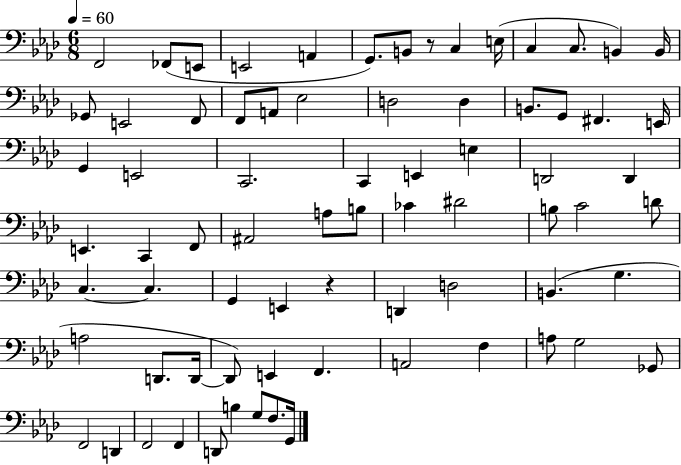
{
  \clef bass
  \numericTimeSignature
  \time 6/8
  \key aes \major
  \tempo 4 = 60
  f,2 fes,8( e,8 | e,2 a,4 | g,8.) b,8 r8 c4 e16( | c4 c8. b,4) b,16 | \break ges,8 e,2 f,8 | f,8 a,8 ees2 | d2 d4 | b,8. g,8 fis,4. e,16 | \break g,4 e,2 | c,2. | c,4 e,4 e4 | d,2 d,4 | \break e,4. c,4 f,8 | ais,2 a8 b8 | ces'4 dis'2 | b8 c'2 d'8 | \break c4.~ c4. | g,4 e,4 r4 | d,4 d2 | b,4.( g4. | \break a2 d,8. d,16~ | d,8) e,4 f,4. | a,2 f4 | a8 g2 ges,8 | \break f,2 d,4 | f,2 f,4 | d,8 b4 g8 f8. g,16 | \bar "|."
}